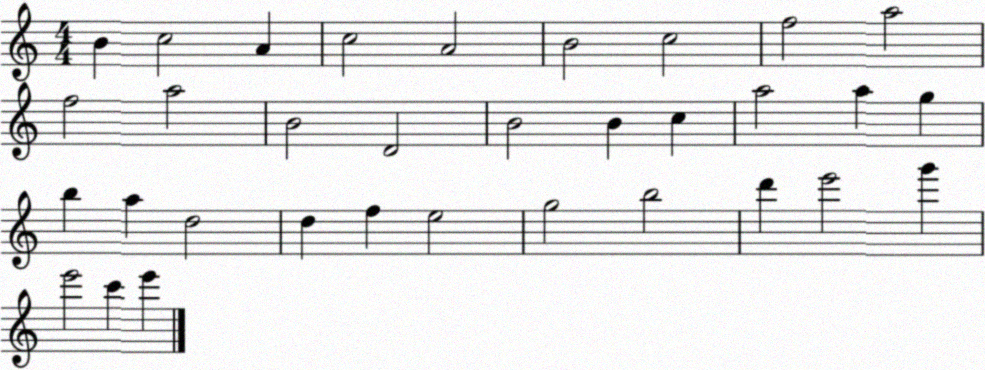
X:1
T:
M:4/4
L:1/8
K:C
B2 c4 A2 | c4 A4 | B4 c4 | f4 a4 |
f4 a4 | B4 D4 | B4 B2 c2 | a4 a2 g2 |
b2 a2 d4 | d2 f2 e4 | g4 b4 | d'2 e'4 g'2 |
e'4 c'2 e'2 |]